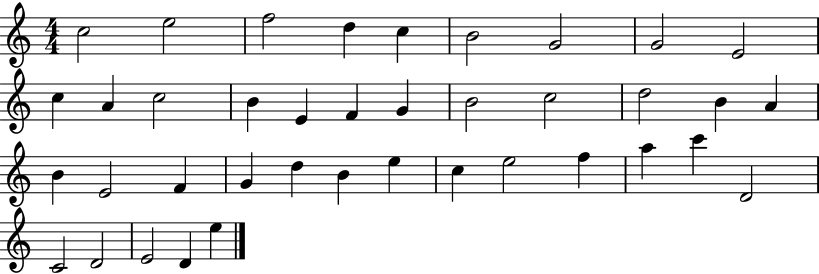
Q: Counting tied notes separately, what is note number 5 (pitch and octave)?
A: C5